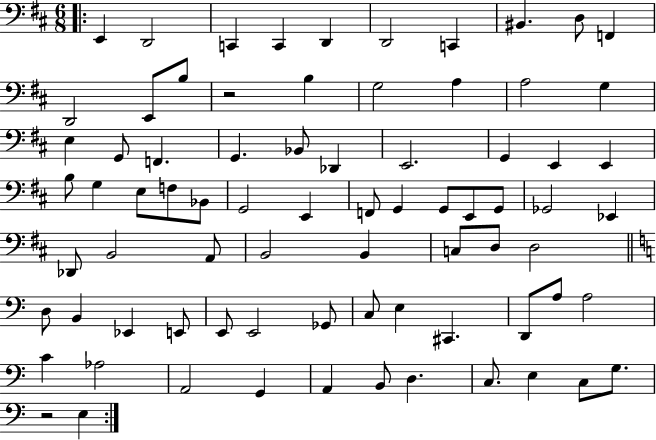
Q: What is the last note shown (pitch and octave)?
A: E3